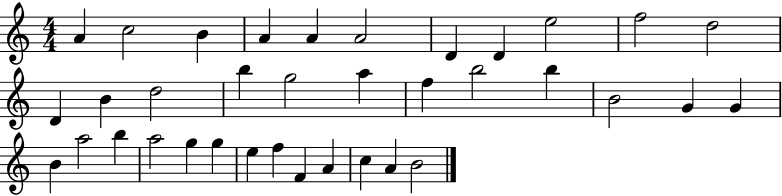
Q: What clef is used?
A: treble